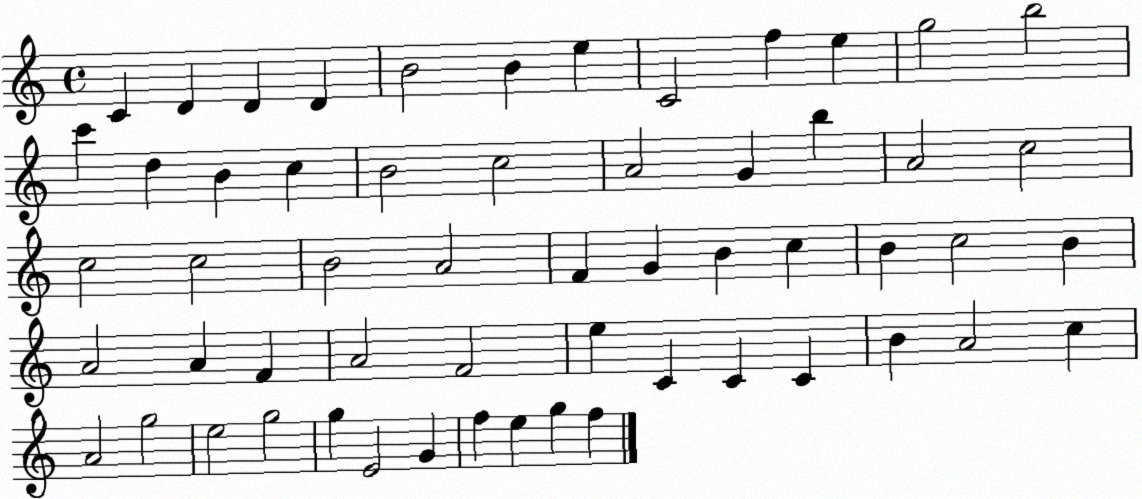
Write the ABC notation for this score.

X:1
T:
M:C
L:1/8
K:C
C2 D2 D2 D2 | B4 B2 e2 | C4 f2 e2 | g4 b4 |
c'2 d2 B2 c2 | B4 c4 | A4 G2 b2 | A4 c4 |
c4 c4 | B4 A4 | F2 G2 B2 c2 | B2 c4 B2 |
A4 A2 F2 | A4 F4 | e2 C2 C2 C2 | B2 A4 c2 |
A4 g4 | e4 g4 | g2 E4 G2 | f2 e2 g2 f2 |]